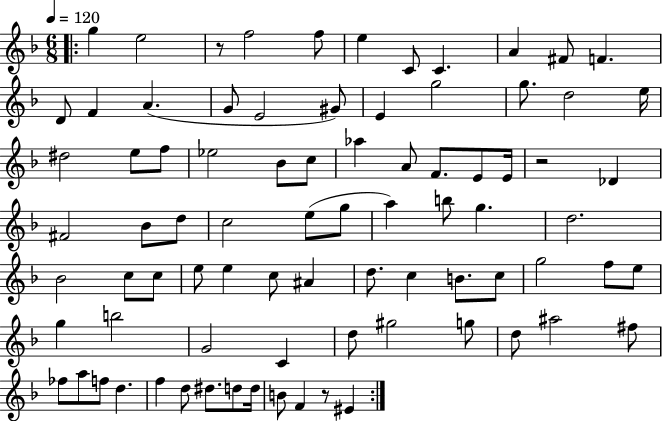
X:1
T:
M:6/8
L:1/8
Q:1/4=120
K:F
|: g2 e4 | z f4 f | e2 C C3 | A2 ^F =F3 |
D F2 (A3 | G E4 ^G) | E2 g4 | g3/2 d4 e/2 |
^d4 e f | _e4 B c | _a2 =A F3/2 E E/2 | z4 _D2 |
^F4 B d | c4 (e g | a2) =b g3 | d6 |
B4 c c | e e2 c ^A2 | d3/2 c2 =B3/2 c | g4 f e |
g2 =b4 | G4 C2 | d ^g4 =g | d ^a4 ^f |
_f a =f d3 | f2 d ^d3/2 =d =d/2 | =B F2 z ^E2 :|